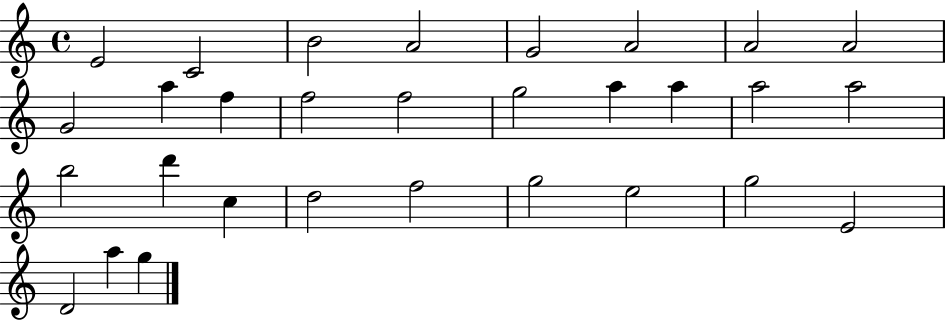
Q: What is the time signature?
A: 4/4